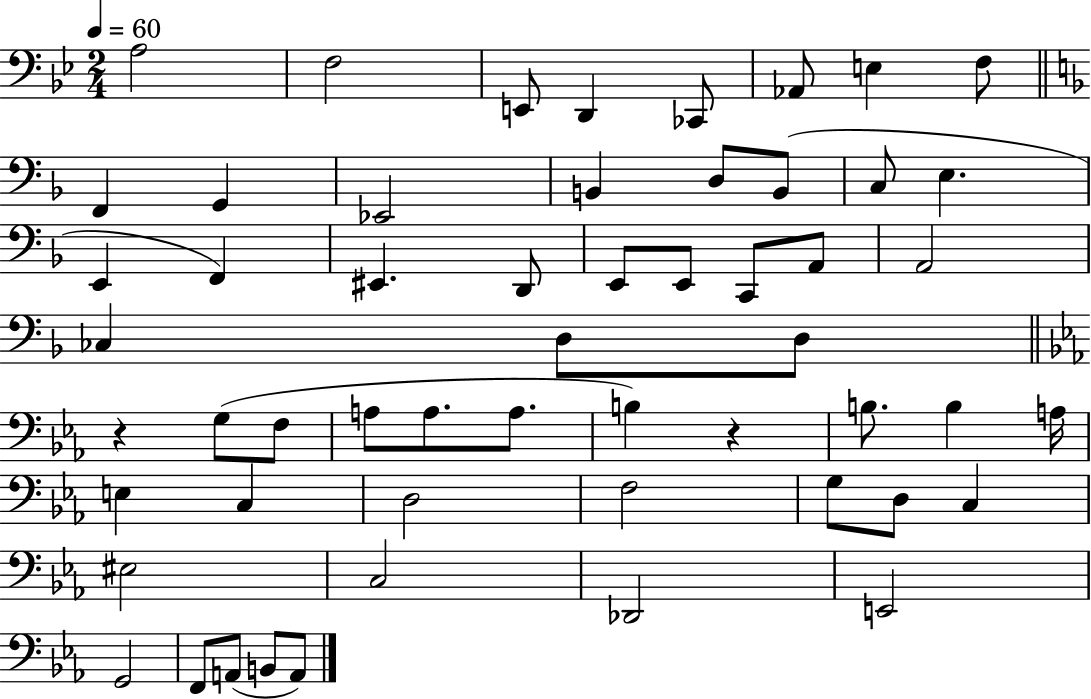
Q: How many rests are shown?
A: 2